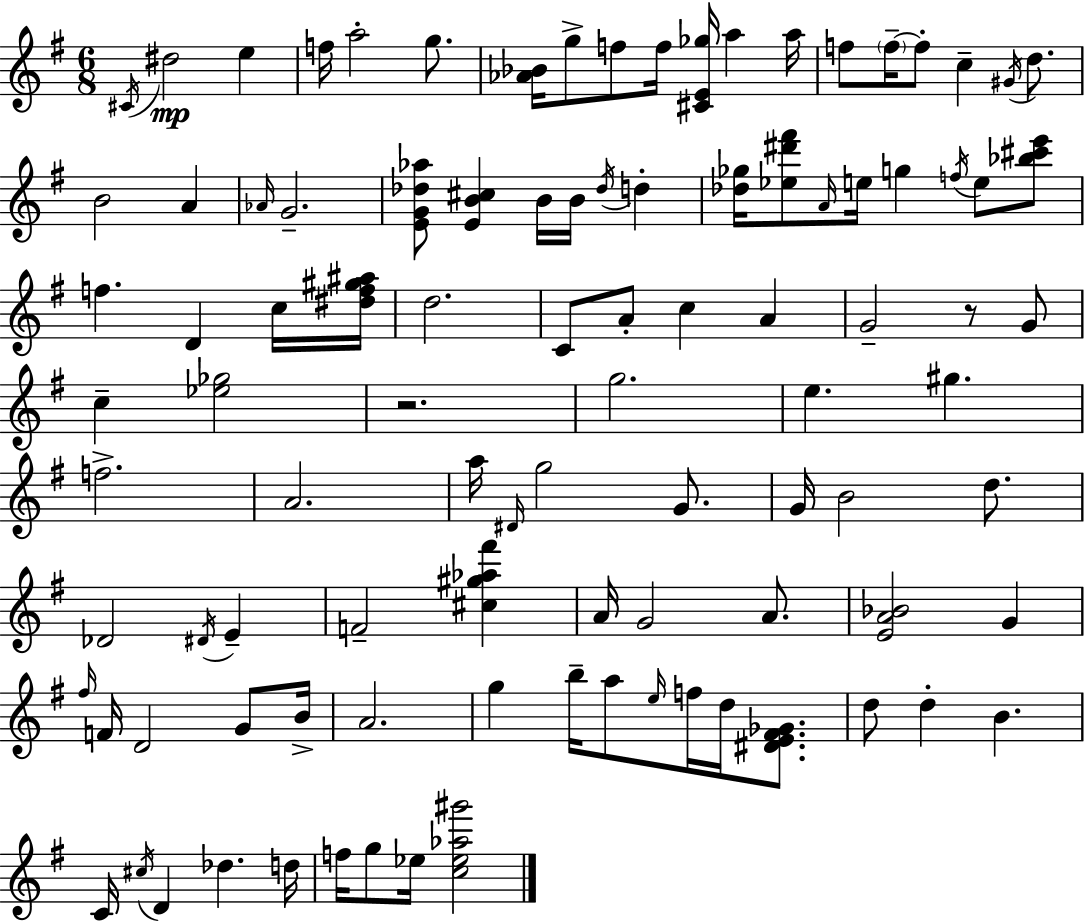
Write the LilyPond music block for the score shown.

{
  \clef treble
  \numericTimeSignature
  \time 6/8
  \key g \major
  \acciaccatura { cis'16 }\mp dis''2 e''4 | f''16 a''2-. g''8. | <aes' bes'>16 g''8-> f''8 f''16 <cis' e' ges''>16 a''4 a''16 | f''8 \parenthesize f''16--~ f''8-. c''4-- \acciaccatura { gis'16 } d''8. | \break b'2 a'4 | \grace { aes'16 } g'2.-- | <e' g' des'' aes''>8 <e' b' cis''>4 b'16 b'16 \acciaccatura { des''16 } d''4-. | <des'' ges''>16 <ees'' dis''' fis'''>8 \grace { a'16 } e''16 g''4 \acciaccatura { f''16 } e''8 <bes'' cis''' e'''>8 | \break f''4. d'4 c''16 <dis'' f'' gis'' ais''>16 | d''2. | c'8 a'8-. c''4 a'4 | g'2-- r8 g'8 | \break c''4-- <ees'' ges''>2 | r2. | g''2. | e''4. gis''4. | \break f''2.-> | a'2. | a''16 \grace { dis'16 } g''2 g'8. | g'16 b'2 d''8. | \break des'2 \acciaccatura { dis'16 } e'4-- | f'2-- <cis'' gis'' aes'' fis'''>4 | a'16 g'2 a'8. | <e' a' bes'>2 g'4 | \break \grace { fis''16 } f'16 d'2 g'8 b'16-> | a'2. | g''4 b''16-- a''8 \grace { e''16 } f''16 d''16 <dis' e' fis' ges'>8. | d''8 d''4-. b'4. | \break c'16 \acciaccatura { cis''16 } d'4 des''4. d''16 | f''16 g''8 ees''16 <c'' ees'' aes'' gis'''>2 | \bar "|."
}